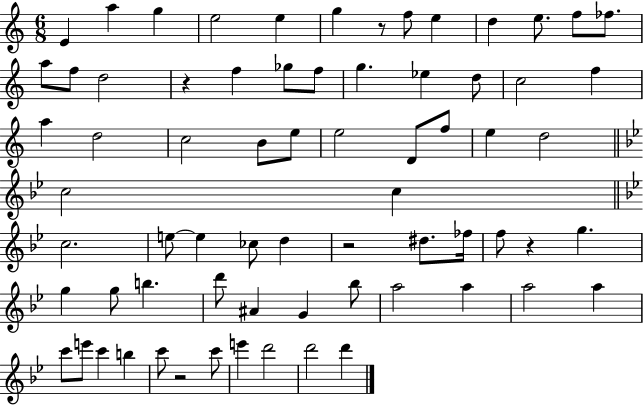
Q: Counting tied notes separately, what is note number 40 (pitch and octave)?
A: D5